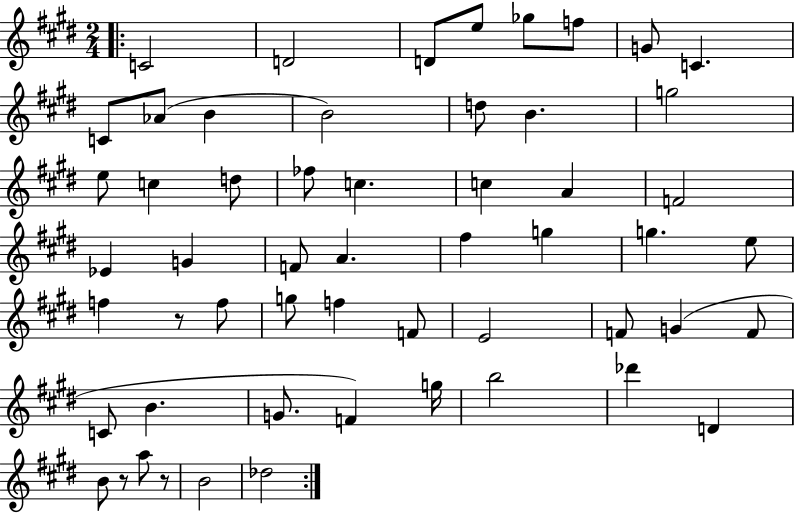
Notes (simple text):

C4/h D4/h D4/e E5/e Gb5/e F5/e G4/e C4/q. C4/e Ab4/e B4/q B4/h D5/e B4/q. G5/h E5/e C5/q D5/e Fb5/e C5/q. C5/q A4/q F4/h Eb4/q G4/q F4/e A4/q. F#5/q G5/q G5/q. E5/e F5/q R/e F5/e G5/e F5/q F4/e E4/h F4/e G4/q F4/e C4/e B4/q. G4/e. F4/q G5/s B5/h Db6/q D4/q B4/e R/e A5/e R/e B4/h Db5/h